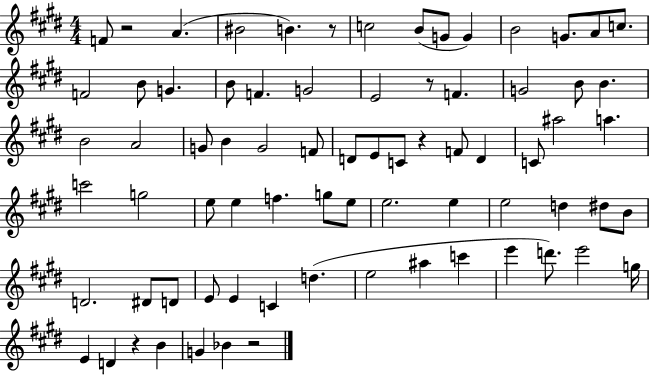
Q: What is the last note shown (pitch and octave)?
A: Bb4